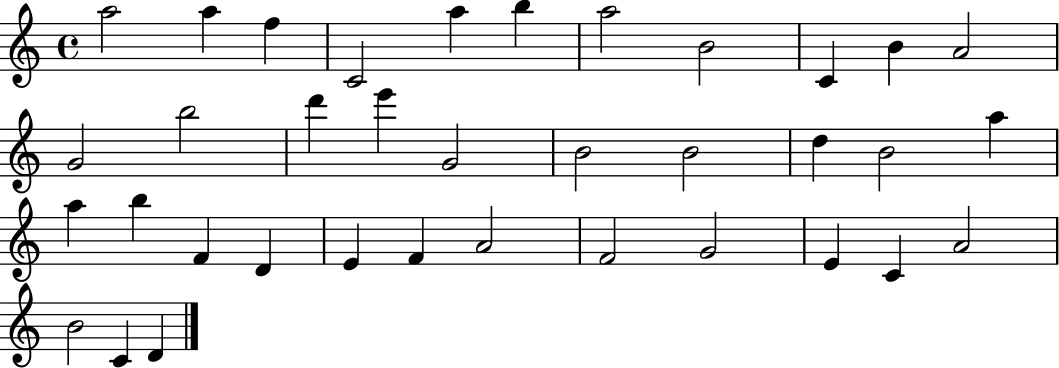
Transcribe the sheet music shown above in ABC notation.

X:1
T:
M:C
L:1/8
K:C
a4 a2 f2 | C4 a2 b2 | a4 B4 | C2 B2 A4 |
G4 b4 | d'2 e'2 G4 | B4 B4 | d2 B4 a2 |
a2 b2 F2 D2 | E2 F2 A4 | F4 G4 | E2 C2 A4 |
B4 C2 D2 |]